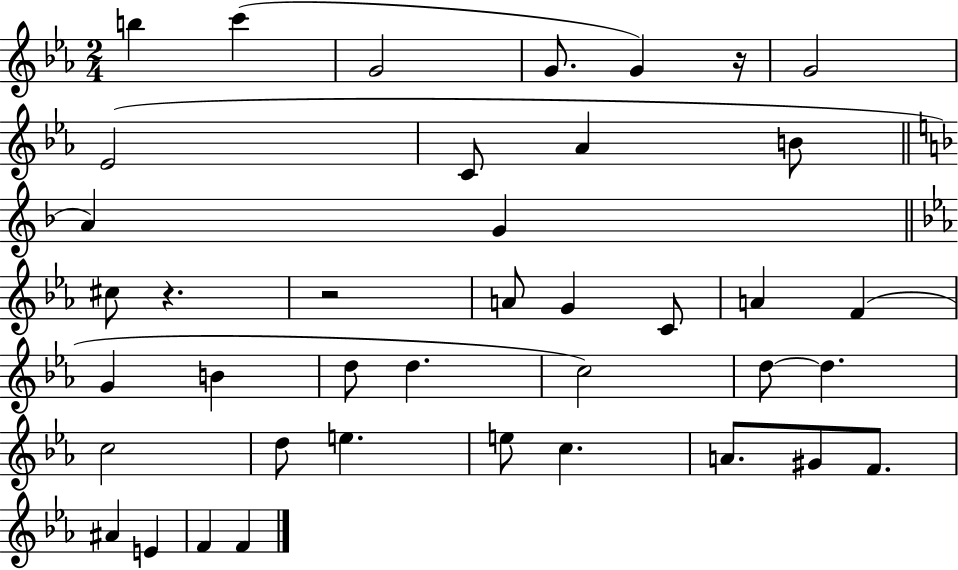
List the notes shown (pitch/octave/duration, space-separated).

B5/q C6/q G4/h G4/e. G4/q R/s G4/h Eb4/h C4/e Ab4/q B4/e A4/q G4/q C#5/e R/q. R/h A4/e G4/q C4/e A4/q F4/q G4/q B4/q D5/e D5/q. C5/h D5/e D5/q. C5/h D5/e E5/q. E5/e C5/q. A4/e. G#4/e F4/e. A#4/q E4/q F4/q F4/q